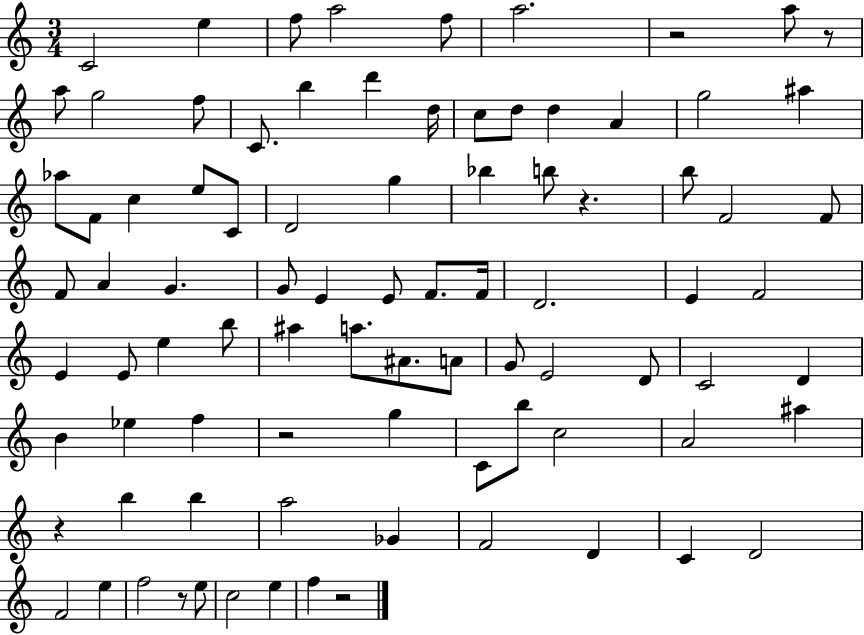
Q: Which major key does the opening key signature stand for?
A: C major